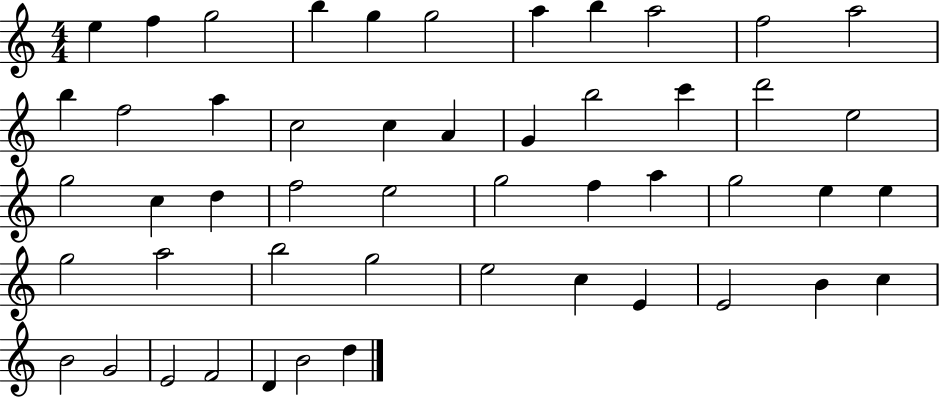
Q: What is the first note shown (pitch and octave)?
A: E5